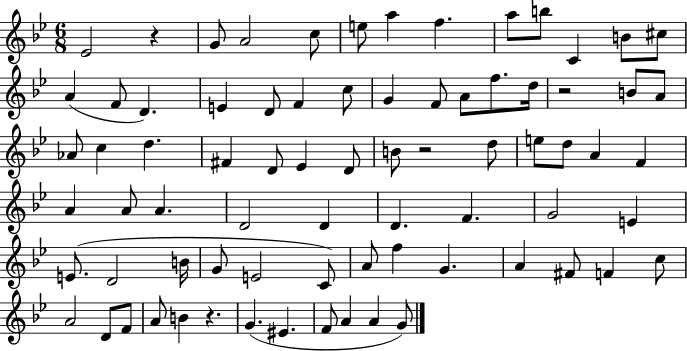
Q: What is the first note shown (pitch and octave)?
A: Eb4